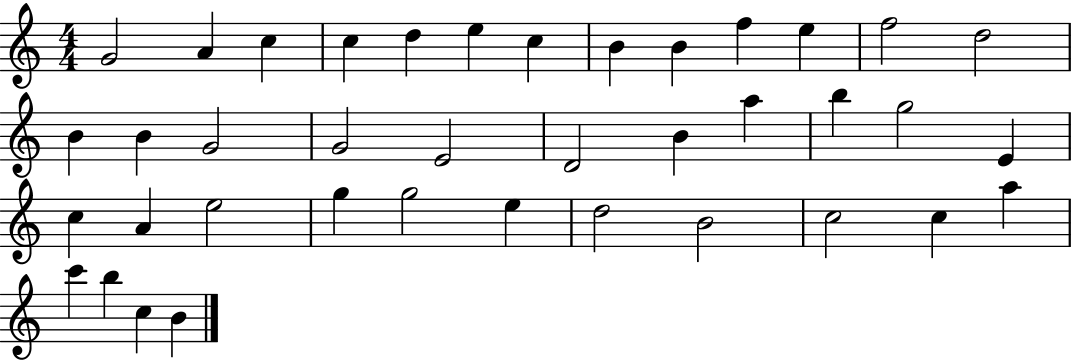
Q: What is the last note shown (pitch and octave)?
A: B4